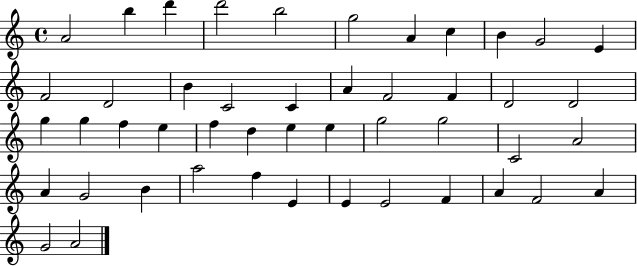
A4/h B5/q D6/q D6/h B5/h G5/h A4/q C5/q B4/q G4/h E4/q F4/h D4/h B4/q C4/h C4/q A4/q F4/h F4/q D4/h D4/h G5/q G5/q F5/q E5/q F5/q D5/q E5/q E5/q G5/h G5/h C4/h A4/h A4/q G4/h B4/q A5/h F5/q E4/q E4/q E4/h F4/q A4/q F4/h A4/q G4/h A4/h